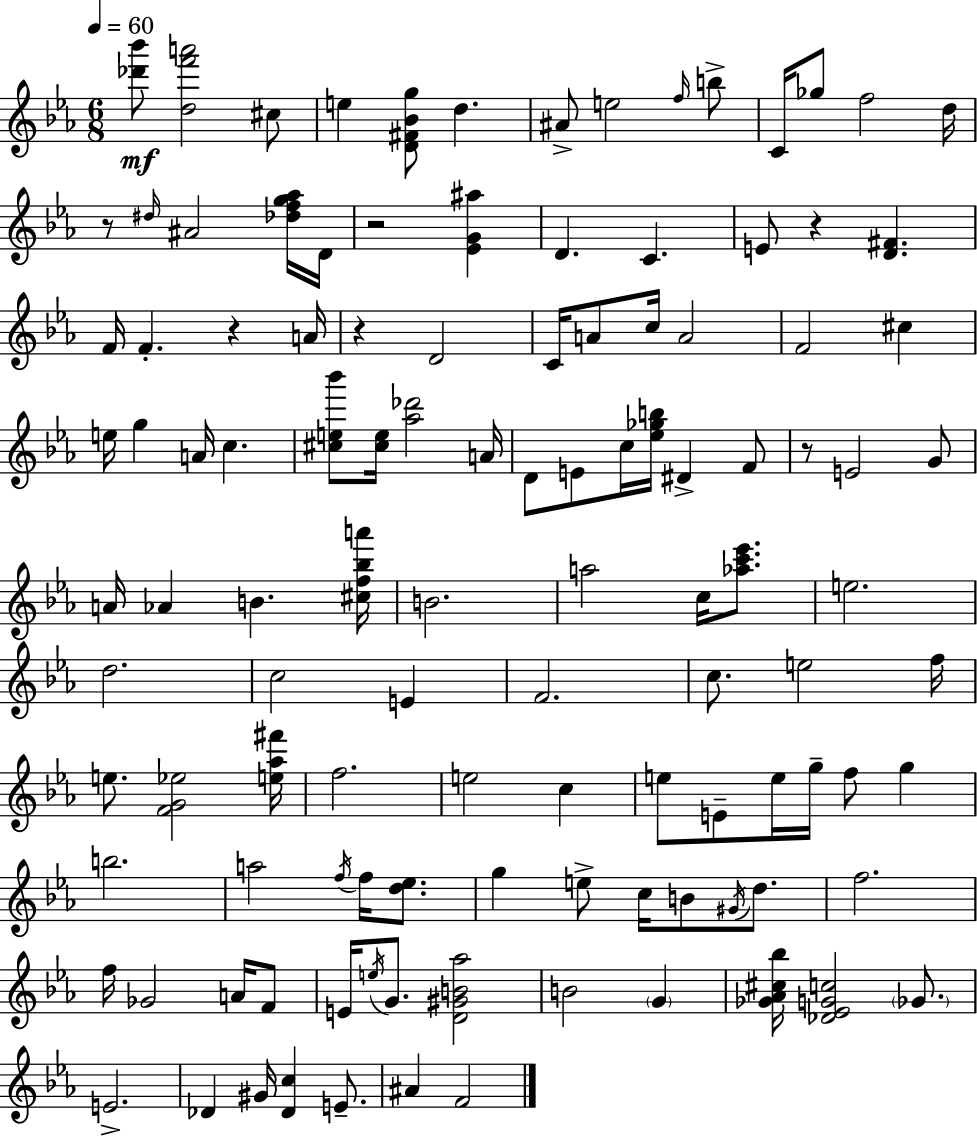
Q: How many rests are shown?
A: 6